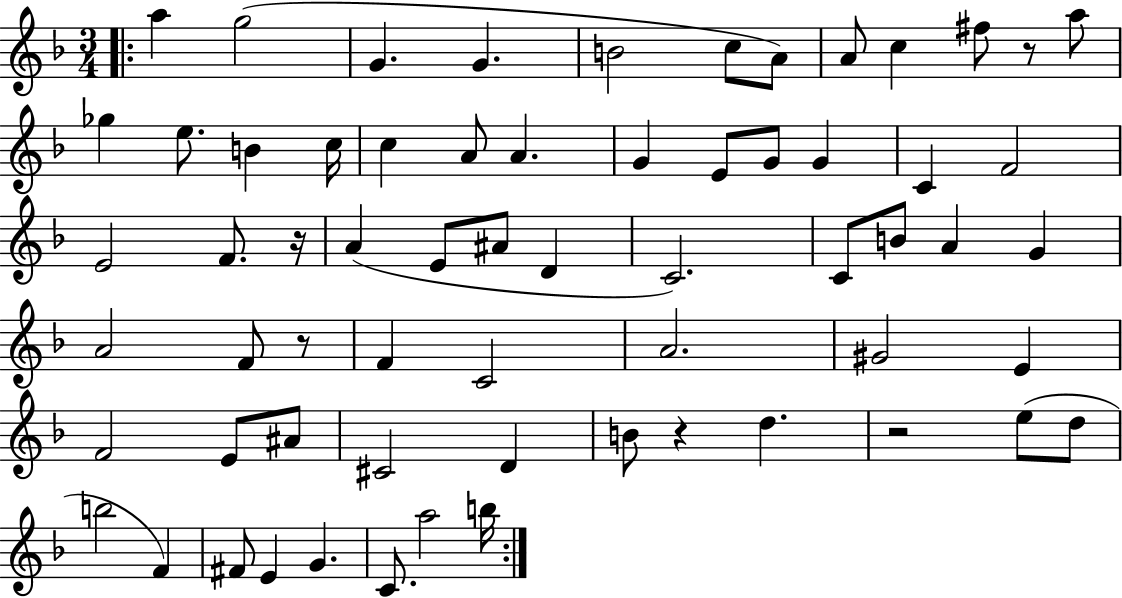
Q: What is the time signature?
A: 3/4